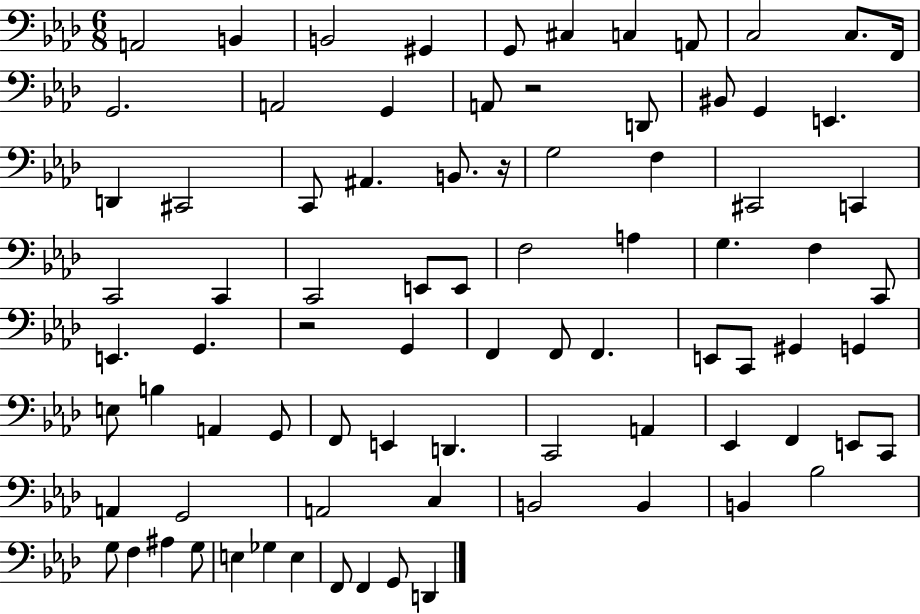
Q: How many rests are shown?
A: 3